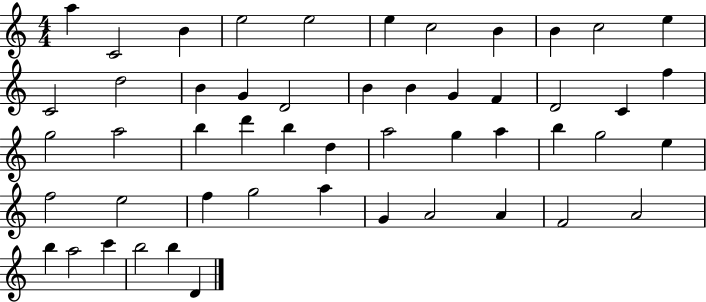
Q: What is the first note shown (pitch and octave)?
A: A5